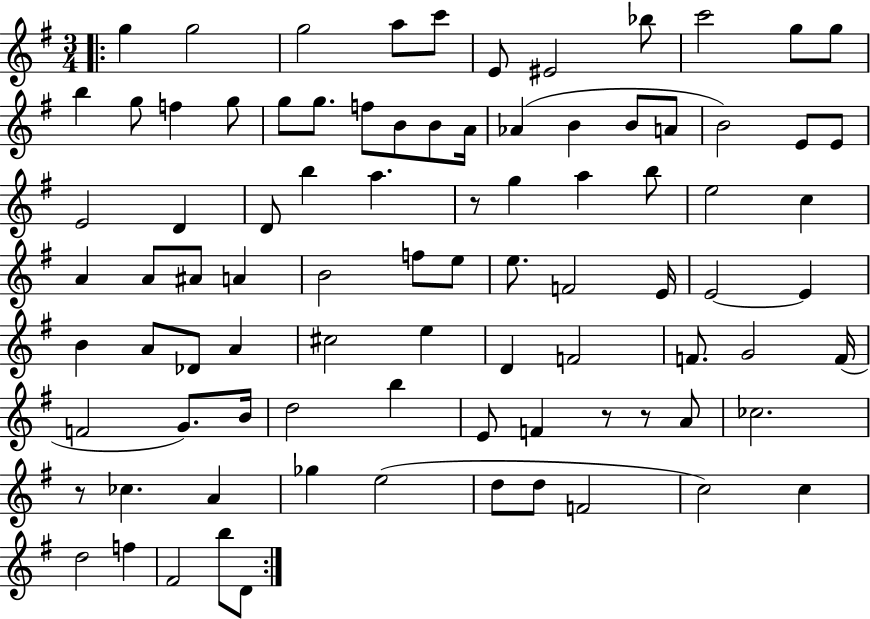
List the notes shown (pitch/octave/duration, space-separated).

G5/q G5/h G5/h A5/e C6/e E4/e E#4/h Bb5/e C6/h G5/e G5/e B5/q G5/e F5/q G5/e G5/e G5/e. F5/e B4/e B4/e A4/s Ab4/q B4/q B4/e A4/e B4/h E4/e E4/e E4/h D4/q D4/e B5/q A5/q. R/e G5/q A5/q B5/e E5/h C5/q A4/q A4/e A#4/e A4/q B4/h F5/e E5/e E5/e. F4/h E4/s E4/h E4/q B4/q A4/e Db4/e A4/q C#5/h E5/q D4/q F4/h F4/e. G4/h F4/s F4/h G4/e. B4/s D5/h B5/q E4/e F4/q R/e R/e A4/e Cb5/h. R/e Cb5/q. A4/q Gb5/q E5/h D5/e D5/e F4/h C5/h C5/q D5/h F5/q F#4/h B5/e D4/e